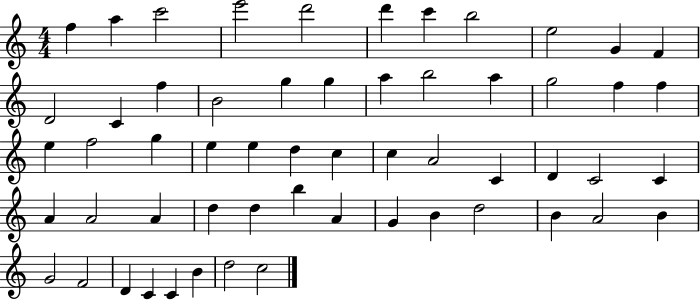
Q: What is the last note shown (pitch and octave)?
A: C5